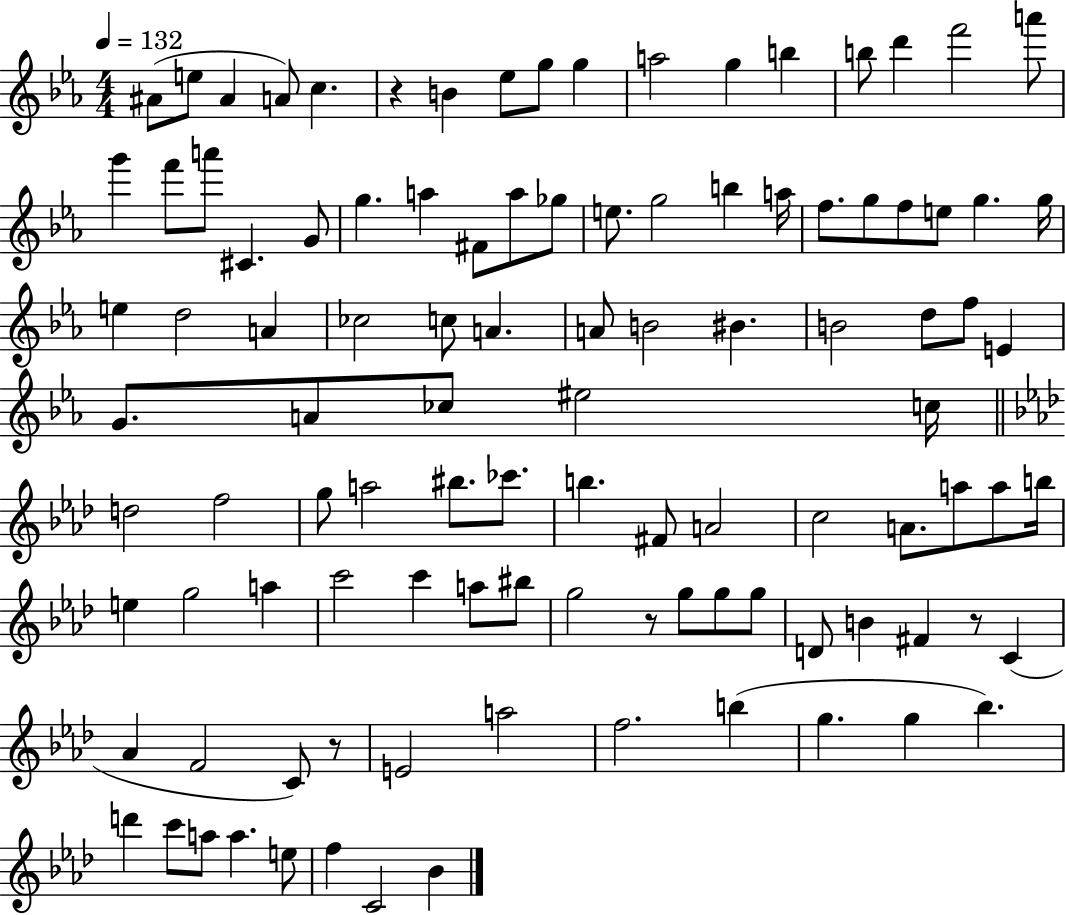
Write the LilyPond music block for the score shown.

{
  \clef treble
  \numericTimeSignature
  \time 4/4
  \key ees \major
  \tempo 4 = 132
  ais'8( e''8 ais'4 a'8) c''4. | r4 b'4 ees''8 g''8 g''4 | a''2 g''4 b''4 | b''8 d'''4 f'''2 a'''8 | \break g'''4 f'''8 a'''8 cis'4. g'8 | g''4. a''4 fis'8 a''8 ges''8 | e''8. g''2 b''4 a''16 | f''8. g''8 f''8 e''8 g''4. g''16 | \break e''4 d''2 a'4 | ces''2 c''8 a'4. | a'8 b'2 bis'4. | b'2 d''8 f''8 e'4 | \break g'8. a'8 ces''8 eis''2 c''16 | \bar "||" \break \key f \minor d''2 f''2 | g''8 a''2 bis''8. ces'''8. | b''4. fis'8 a'2 | c''2 a'8. a''8 a''8 b''16 | \break e''4 g''2 a''4 | c'''2 c'''4 a''8 bis''8 | g''2 r8 g''8 g''8 g''8 | d'8 b'4 fis'4 r8 c'4( | \break aes'4 f'2 c'8) r8 | e'2 a''2 | f''2. b''4( | g''4. g''4 bes''4.) | \break d'''4 c'''8 a''8 a''4. e''8 | f''4 c'2 bes'4 | \bar "|."
}